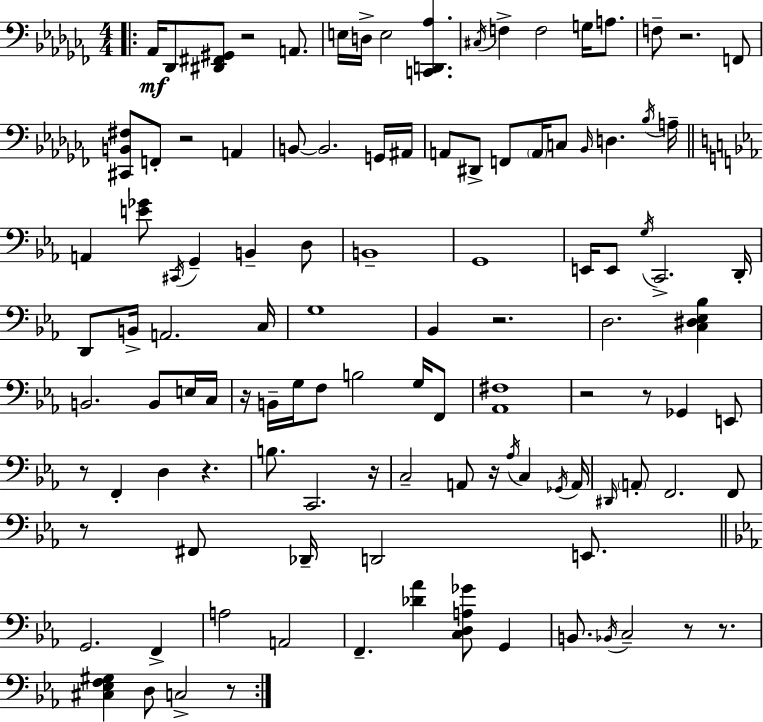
Ab2/s Db2/e [D#2,F#2,G#2]/e R/h A2/e. E3/s D3/s E3/h [C2,D2,Ab3]/q. {C#3/s} F3/q F3/h G3/s A3/e. F3/e R/h. F2/e [C#2,B2,F#3]/e F2/e R/h A2/q B2/e B2/h. G2/s A#2/s A2/e D#2/e F2/e A2/s C3/e {Bb2/s} D3/q. {Bb3/s} A3/s A2/q [E4,Gb4]/e {C#2/s} G2/q B2/q D3/e B2/w G2/w E2/s E2/e {G3/s} C2/h. D2/s D2/e B2/s A2/h. C3/s G3/w Bb2/q R/h. D3/h. [C3,D#3,Eb3,Bb3]/q B2/h. B2/e E3/s C3/s R/s B2/s G3/s F3/e B3/h G3/s F2/e [Ab2,F#3]/w R/h R/e Gb2/q E2/e R/e F2/q D3/q R/q. B3/e. C2/h. R/s C3/h A2/e R/s {Ab3/s} C3/q {Gb2/s} A2/s {D#2/s} A2/e F2/h. F2/e R/e F#2/e Db2/s D2/h E2/e. G2/h. F2/q A3/h A2/h F2/q. [Db4,Ab4]/q [C3,D3,A3,Gb4]/e G2/q B2/e. {Bb2/s} C3/h R/e R/e. [C#3,Eb3,F3,G#3]/q D3/e C3/h R/e